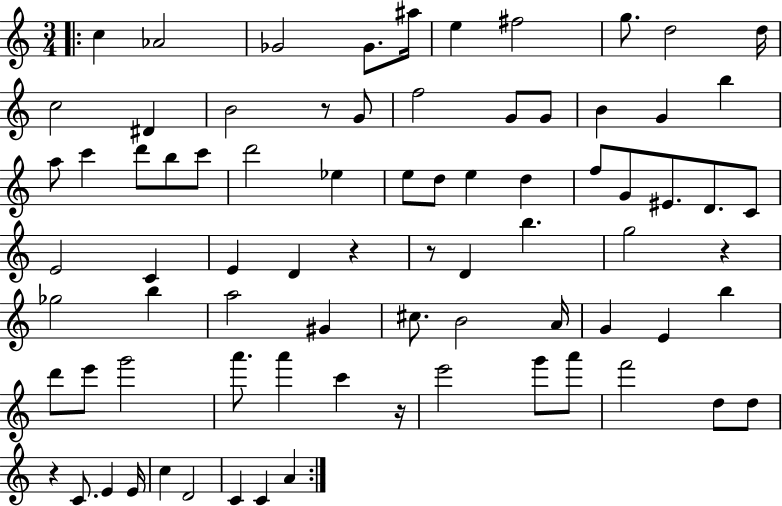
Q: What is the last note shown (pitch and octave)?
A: A4